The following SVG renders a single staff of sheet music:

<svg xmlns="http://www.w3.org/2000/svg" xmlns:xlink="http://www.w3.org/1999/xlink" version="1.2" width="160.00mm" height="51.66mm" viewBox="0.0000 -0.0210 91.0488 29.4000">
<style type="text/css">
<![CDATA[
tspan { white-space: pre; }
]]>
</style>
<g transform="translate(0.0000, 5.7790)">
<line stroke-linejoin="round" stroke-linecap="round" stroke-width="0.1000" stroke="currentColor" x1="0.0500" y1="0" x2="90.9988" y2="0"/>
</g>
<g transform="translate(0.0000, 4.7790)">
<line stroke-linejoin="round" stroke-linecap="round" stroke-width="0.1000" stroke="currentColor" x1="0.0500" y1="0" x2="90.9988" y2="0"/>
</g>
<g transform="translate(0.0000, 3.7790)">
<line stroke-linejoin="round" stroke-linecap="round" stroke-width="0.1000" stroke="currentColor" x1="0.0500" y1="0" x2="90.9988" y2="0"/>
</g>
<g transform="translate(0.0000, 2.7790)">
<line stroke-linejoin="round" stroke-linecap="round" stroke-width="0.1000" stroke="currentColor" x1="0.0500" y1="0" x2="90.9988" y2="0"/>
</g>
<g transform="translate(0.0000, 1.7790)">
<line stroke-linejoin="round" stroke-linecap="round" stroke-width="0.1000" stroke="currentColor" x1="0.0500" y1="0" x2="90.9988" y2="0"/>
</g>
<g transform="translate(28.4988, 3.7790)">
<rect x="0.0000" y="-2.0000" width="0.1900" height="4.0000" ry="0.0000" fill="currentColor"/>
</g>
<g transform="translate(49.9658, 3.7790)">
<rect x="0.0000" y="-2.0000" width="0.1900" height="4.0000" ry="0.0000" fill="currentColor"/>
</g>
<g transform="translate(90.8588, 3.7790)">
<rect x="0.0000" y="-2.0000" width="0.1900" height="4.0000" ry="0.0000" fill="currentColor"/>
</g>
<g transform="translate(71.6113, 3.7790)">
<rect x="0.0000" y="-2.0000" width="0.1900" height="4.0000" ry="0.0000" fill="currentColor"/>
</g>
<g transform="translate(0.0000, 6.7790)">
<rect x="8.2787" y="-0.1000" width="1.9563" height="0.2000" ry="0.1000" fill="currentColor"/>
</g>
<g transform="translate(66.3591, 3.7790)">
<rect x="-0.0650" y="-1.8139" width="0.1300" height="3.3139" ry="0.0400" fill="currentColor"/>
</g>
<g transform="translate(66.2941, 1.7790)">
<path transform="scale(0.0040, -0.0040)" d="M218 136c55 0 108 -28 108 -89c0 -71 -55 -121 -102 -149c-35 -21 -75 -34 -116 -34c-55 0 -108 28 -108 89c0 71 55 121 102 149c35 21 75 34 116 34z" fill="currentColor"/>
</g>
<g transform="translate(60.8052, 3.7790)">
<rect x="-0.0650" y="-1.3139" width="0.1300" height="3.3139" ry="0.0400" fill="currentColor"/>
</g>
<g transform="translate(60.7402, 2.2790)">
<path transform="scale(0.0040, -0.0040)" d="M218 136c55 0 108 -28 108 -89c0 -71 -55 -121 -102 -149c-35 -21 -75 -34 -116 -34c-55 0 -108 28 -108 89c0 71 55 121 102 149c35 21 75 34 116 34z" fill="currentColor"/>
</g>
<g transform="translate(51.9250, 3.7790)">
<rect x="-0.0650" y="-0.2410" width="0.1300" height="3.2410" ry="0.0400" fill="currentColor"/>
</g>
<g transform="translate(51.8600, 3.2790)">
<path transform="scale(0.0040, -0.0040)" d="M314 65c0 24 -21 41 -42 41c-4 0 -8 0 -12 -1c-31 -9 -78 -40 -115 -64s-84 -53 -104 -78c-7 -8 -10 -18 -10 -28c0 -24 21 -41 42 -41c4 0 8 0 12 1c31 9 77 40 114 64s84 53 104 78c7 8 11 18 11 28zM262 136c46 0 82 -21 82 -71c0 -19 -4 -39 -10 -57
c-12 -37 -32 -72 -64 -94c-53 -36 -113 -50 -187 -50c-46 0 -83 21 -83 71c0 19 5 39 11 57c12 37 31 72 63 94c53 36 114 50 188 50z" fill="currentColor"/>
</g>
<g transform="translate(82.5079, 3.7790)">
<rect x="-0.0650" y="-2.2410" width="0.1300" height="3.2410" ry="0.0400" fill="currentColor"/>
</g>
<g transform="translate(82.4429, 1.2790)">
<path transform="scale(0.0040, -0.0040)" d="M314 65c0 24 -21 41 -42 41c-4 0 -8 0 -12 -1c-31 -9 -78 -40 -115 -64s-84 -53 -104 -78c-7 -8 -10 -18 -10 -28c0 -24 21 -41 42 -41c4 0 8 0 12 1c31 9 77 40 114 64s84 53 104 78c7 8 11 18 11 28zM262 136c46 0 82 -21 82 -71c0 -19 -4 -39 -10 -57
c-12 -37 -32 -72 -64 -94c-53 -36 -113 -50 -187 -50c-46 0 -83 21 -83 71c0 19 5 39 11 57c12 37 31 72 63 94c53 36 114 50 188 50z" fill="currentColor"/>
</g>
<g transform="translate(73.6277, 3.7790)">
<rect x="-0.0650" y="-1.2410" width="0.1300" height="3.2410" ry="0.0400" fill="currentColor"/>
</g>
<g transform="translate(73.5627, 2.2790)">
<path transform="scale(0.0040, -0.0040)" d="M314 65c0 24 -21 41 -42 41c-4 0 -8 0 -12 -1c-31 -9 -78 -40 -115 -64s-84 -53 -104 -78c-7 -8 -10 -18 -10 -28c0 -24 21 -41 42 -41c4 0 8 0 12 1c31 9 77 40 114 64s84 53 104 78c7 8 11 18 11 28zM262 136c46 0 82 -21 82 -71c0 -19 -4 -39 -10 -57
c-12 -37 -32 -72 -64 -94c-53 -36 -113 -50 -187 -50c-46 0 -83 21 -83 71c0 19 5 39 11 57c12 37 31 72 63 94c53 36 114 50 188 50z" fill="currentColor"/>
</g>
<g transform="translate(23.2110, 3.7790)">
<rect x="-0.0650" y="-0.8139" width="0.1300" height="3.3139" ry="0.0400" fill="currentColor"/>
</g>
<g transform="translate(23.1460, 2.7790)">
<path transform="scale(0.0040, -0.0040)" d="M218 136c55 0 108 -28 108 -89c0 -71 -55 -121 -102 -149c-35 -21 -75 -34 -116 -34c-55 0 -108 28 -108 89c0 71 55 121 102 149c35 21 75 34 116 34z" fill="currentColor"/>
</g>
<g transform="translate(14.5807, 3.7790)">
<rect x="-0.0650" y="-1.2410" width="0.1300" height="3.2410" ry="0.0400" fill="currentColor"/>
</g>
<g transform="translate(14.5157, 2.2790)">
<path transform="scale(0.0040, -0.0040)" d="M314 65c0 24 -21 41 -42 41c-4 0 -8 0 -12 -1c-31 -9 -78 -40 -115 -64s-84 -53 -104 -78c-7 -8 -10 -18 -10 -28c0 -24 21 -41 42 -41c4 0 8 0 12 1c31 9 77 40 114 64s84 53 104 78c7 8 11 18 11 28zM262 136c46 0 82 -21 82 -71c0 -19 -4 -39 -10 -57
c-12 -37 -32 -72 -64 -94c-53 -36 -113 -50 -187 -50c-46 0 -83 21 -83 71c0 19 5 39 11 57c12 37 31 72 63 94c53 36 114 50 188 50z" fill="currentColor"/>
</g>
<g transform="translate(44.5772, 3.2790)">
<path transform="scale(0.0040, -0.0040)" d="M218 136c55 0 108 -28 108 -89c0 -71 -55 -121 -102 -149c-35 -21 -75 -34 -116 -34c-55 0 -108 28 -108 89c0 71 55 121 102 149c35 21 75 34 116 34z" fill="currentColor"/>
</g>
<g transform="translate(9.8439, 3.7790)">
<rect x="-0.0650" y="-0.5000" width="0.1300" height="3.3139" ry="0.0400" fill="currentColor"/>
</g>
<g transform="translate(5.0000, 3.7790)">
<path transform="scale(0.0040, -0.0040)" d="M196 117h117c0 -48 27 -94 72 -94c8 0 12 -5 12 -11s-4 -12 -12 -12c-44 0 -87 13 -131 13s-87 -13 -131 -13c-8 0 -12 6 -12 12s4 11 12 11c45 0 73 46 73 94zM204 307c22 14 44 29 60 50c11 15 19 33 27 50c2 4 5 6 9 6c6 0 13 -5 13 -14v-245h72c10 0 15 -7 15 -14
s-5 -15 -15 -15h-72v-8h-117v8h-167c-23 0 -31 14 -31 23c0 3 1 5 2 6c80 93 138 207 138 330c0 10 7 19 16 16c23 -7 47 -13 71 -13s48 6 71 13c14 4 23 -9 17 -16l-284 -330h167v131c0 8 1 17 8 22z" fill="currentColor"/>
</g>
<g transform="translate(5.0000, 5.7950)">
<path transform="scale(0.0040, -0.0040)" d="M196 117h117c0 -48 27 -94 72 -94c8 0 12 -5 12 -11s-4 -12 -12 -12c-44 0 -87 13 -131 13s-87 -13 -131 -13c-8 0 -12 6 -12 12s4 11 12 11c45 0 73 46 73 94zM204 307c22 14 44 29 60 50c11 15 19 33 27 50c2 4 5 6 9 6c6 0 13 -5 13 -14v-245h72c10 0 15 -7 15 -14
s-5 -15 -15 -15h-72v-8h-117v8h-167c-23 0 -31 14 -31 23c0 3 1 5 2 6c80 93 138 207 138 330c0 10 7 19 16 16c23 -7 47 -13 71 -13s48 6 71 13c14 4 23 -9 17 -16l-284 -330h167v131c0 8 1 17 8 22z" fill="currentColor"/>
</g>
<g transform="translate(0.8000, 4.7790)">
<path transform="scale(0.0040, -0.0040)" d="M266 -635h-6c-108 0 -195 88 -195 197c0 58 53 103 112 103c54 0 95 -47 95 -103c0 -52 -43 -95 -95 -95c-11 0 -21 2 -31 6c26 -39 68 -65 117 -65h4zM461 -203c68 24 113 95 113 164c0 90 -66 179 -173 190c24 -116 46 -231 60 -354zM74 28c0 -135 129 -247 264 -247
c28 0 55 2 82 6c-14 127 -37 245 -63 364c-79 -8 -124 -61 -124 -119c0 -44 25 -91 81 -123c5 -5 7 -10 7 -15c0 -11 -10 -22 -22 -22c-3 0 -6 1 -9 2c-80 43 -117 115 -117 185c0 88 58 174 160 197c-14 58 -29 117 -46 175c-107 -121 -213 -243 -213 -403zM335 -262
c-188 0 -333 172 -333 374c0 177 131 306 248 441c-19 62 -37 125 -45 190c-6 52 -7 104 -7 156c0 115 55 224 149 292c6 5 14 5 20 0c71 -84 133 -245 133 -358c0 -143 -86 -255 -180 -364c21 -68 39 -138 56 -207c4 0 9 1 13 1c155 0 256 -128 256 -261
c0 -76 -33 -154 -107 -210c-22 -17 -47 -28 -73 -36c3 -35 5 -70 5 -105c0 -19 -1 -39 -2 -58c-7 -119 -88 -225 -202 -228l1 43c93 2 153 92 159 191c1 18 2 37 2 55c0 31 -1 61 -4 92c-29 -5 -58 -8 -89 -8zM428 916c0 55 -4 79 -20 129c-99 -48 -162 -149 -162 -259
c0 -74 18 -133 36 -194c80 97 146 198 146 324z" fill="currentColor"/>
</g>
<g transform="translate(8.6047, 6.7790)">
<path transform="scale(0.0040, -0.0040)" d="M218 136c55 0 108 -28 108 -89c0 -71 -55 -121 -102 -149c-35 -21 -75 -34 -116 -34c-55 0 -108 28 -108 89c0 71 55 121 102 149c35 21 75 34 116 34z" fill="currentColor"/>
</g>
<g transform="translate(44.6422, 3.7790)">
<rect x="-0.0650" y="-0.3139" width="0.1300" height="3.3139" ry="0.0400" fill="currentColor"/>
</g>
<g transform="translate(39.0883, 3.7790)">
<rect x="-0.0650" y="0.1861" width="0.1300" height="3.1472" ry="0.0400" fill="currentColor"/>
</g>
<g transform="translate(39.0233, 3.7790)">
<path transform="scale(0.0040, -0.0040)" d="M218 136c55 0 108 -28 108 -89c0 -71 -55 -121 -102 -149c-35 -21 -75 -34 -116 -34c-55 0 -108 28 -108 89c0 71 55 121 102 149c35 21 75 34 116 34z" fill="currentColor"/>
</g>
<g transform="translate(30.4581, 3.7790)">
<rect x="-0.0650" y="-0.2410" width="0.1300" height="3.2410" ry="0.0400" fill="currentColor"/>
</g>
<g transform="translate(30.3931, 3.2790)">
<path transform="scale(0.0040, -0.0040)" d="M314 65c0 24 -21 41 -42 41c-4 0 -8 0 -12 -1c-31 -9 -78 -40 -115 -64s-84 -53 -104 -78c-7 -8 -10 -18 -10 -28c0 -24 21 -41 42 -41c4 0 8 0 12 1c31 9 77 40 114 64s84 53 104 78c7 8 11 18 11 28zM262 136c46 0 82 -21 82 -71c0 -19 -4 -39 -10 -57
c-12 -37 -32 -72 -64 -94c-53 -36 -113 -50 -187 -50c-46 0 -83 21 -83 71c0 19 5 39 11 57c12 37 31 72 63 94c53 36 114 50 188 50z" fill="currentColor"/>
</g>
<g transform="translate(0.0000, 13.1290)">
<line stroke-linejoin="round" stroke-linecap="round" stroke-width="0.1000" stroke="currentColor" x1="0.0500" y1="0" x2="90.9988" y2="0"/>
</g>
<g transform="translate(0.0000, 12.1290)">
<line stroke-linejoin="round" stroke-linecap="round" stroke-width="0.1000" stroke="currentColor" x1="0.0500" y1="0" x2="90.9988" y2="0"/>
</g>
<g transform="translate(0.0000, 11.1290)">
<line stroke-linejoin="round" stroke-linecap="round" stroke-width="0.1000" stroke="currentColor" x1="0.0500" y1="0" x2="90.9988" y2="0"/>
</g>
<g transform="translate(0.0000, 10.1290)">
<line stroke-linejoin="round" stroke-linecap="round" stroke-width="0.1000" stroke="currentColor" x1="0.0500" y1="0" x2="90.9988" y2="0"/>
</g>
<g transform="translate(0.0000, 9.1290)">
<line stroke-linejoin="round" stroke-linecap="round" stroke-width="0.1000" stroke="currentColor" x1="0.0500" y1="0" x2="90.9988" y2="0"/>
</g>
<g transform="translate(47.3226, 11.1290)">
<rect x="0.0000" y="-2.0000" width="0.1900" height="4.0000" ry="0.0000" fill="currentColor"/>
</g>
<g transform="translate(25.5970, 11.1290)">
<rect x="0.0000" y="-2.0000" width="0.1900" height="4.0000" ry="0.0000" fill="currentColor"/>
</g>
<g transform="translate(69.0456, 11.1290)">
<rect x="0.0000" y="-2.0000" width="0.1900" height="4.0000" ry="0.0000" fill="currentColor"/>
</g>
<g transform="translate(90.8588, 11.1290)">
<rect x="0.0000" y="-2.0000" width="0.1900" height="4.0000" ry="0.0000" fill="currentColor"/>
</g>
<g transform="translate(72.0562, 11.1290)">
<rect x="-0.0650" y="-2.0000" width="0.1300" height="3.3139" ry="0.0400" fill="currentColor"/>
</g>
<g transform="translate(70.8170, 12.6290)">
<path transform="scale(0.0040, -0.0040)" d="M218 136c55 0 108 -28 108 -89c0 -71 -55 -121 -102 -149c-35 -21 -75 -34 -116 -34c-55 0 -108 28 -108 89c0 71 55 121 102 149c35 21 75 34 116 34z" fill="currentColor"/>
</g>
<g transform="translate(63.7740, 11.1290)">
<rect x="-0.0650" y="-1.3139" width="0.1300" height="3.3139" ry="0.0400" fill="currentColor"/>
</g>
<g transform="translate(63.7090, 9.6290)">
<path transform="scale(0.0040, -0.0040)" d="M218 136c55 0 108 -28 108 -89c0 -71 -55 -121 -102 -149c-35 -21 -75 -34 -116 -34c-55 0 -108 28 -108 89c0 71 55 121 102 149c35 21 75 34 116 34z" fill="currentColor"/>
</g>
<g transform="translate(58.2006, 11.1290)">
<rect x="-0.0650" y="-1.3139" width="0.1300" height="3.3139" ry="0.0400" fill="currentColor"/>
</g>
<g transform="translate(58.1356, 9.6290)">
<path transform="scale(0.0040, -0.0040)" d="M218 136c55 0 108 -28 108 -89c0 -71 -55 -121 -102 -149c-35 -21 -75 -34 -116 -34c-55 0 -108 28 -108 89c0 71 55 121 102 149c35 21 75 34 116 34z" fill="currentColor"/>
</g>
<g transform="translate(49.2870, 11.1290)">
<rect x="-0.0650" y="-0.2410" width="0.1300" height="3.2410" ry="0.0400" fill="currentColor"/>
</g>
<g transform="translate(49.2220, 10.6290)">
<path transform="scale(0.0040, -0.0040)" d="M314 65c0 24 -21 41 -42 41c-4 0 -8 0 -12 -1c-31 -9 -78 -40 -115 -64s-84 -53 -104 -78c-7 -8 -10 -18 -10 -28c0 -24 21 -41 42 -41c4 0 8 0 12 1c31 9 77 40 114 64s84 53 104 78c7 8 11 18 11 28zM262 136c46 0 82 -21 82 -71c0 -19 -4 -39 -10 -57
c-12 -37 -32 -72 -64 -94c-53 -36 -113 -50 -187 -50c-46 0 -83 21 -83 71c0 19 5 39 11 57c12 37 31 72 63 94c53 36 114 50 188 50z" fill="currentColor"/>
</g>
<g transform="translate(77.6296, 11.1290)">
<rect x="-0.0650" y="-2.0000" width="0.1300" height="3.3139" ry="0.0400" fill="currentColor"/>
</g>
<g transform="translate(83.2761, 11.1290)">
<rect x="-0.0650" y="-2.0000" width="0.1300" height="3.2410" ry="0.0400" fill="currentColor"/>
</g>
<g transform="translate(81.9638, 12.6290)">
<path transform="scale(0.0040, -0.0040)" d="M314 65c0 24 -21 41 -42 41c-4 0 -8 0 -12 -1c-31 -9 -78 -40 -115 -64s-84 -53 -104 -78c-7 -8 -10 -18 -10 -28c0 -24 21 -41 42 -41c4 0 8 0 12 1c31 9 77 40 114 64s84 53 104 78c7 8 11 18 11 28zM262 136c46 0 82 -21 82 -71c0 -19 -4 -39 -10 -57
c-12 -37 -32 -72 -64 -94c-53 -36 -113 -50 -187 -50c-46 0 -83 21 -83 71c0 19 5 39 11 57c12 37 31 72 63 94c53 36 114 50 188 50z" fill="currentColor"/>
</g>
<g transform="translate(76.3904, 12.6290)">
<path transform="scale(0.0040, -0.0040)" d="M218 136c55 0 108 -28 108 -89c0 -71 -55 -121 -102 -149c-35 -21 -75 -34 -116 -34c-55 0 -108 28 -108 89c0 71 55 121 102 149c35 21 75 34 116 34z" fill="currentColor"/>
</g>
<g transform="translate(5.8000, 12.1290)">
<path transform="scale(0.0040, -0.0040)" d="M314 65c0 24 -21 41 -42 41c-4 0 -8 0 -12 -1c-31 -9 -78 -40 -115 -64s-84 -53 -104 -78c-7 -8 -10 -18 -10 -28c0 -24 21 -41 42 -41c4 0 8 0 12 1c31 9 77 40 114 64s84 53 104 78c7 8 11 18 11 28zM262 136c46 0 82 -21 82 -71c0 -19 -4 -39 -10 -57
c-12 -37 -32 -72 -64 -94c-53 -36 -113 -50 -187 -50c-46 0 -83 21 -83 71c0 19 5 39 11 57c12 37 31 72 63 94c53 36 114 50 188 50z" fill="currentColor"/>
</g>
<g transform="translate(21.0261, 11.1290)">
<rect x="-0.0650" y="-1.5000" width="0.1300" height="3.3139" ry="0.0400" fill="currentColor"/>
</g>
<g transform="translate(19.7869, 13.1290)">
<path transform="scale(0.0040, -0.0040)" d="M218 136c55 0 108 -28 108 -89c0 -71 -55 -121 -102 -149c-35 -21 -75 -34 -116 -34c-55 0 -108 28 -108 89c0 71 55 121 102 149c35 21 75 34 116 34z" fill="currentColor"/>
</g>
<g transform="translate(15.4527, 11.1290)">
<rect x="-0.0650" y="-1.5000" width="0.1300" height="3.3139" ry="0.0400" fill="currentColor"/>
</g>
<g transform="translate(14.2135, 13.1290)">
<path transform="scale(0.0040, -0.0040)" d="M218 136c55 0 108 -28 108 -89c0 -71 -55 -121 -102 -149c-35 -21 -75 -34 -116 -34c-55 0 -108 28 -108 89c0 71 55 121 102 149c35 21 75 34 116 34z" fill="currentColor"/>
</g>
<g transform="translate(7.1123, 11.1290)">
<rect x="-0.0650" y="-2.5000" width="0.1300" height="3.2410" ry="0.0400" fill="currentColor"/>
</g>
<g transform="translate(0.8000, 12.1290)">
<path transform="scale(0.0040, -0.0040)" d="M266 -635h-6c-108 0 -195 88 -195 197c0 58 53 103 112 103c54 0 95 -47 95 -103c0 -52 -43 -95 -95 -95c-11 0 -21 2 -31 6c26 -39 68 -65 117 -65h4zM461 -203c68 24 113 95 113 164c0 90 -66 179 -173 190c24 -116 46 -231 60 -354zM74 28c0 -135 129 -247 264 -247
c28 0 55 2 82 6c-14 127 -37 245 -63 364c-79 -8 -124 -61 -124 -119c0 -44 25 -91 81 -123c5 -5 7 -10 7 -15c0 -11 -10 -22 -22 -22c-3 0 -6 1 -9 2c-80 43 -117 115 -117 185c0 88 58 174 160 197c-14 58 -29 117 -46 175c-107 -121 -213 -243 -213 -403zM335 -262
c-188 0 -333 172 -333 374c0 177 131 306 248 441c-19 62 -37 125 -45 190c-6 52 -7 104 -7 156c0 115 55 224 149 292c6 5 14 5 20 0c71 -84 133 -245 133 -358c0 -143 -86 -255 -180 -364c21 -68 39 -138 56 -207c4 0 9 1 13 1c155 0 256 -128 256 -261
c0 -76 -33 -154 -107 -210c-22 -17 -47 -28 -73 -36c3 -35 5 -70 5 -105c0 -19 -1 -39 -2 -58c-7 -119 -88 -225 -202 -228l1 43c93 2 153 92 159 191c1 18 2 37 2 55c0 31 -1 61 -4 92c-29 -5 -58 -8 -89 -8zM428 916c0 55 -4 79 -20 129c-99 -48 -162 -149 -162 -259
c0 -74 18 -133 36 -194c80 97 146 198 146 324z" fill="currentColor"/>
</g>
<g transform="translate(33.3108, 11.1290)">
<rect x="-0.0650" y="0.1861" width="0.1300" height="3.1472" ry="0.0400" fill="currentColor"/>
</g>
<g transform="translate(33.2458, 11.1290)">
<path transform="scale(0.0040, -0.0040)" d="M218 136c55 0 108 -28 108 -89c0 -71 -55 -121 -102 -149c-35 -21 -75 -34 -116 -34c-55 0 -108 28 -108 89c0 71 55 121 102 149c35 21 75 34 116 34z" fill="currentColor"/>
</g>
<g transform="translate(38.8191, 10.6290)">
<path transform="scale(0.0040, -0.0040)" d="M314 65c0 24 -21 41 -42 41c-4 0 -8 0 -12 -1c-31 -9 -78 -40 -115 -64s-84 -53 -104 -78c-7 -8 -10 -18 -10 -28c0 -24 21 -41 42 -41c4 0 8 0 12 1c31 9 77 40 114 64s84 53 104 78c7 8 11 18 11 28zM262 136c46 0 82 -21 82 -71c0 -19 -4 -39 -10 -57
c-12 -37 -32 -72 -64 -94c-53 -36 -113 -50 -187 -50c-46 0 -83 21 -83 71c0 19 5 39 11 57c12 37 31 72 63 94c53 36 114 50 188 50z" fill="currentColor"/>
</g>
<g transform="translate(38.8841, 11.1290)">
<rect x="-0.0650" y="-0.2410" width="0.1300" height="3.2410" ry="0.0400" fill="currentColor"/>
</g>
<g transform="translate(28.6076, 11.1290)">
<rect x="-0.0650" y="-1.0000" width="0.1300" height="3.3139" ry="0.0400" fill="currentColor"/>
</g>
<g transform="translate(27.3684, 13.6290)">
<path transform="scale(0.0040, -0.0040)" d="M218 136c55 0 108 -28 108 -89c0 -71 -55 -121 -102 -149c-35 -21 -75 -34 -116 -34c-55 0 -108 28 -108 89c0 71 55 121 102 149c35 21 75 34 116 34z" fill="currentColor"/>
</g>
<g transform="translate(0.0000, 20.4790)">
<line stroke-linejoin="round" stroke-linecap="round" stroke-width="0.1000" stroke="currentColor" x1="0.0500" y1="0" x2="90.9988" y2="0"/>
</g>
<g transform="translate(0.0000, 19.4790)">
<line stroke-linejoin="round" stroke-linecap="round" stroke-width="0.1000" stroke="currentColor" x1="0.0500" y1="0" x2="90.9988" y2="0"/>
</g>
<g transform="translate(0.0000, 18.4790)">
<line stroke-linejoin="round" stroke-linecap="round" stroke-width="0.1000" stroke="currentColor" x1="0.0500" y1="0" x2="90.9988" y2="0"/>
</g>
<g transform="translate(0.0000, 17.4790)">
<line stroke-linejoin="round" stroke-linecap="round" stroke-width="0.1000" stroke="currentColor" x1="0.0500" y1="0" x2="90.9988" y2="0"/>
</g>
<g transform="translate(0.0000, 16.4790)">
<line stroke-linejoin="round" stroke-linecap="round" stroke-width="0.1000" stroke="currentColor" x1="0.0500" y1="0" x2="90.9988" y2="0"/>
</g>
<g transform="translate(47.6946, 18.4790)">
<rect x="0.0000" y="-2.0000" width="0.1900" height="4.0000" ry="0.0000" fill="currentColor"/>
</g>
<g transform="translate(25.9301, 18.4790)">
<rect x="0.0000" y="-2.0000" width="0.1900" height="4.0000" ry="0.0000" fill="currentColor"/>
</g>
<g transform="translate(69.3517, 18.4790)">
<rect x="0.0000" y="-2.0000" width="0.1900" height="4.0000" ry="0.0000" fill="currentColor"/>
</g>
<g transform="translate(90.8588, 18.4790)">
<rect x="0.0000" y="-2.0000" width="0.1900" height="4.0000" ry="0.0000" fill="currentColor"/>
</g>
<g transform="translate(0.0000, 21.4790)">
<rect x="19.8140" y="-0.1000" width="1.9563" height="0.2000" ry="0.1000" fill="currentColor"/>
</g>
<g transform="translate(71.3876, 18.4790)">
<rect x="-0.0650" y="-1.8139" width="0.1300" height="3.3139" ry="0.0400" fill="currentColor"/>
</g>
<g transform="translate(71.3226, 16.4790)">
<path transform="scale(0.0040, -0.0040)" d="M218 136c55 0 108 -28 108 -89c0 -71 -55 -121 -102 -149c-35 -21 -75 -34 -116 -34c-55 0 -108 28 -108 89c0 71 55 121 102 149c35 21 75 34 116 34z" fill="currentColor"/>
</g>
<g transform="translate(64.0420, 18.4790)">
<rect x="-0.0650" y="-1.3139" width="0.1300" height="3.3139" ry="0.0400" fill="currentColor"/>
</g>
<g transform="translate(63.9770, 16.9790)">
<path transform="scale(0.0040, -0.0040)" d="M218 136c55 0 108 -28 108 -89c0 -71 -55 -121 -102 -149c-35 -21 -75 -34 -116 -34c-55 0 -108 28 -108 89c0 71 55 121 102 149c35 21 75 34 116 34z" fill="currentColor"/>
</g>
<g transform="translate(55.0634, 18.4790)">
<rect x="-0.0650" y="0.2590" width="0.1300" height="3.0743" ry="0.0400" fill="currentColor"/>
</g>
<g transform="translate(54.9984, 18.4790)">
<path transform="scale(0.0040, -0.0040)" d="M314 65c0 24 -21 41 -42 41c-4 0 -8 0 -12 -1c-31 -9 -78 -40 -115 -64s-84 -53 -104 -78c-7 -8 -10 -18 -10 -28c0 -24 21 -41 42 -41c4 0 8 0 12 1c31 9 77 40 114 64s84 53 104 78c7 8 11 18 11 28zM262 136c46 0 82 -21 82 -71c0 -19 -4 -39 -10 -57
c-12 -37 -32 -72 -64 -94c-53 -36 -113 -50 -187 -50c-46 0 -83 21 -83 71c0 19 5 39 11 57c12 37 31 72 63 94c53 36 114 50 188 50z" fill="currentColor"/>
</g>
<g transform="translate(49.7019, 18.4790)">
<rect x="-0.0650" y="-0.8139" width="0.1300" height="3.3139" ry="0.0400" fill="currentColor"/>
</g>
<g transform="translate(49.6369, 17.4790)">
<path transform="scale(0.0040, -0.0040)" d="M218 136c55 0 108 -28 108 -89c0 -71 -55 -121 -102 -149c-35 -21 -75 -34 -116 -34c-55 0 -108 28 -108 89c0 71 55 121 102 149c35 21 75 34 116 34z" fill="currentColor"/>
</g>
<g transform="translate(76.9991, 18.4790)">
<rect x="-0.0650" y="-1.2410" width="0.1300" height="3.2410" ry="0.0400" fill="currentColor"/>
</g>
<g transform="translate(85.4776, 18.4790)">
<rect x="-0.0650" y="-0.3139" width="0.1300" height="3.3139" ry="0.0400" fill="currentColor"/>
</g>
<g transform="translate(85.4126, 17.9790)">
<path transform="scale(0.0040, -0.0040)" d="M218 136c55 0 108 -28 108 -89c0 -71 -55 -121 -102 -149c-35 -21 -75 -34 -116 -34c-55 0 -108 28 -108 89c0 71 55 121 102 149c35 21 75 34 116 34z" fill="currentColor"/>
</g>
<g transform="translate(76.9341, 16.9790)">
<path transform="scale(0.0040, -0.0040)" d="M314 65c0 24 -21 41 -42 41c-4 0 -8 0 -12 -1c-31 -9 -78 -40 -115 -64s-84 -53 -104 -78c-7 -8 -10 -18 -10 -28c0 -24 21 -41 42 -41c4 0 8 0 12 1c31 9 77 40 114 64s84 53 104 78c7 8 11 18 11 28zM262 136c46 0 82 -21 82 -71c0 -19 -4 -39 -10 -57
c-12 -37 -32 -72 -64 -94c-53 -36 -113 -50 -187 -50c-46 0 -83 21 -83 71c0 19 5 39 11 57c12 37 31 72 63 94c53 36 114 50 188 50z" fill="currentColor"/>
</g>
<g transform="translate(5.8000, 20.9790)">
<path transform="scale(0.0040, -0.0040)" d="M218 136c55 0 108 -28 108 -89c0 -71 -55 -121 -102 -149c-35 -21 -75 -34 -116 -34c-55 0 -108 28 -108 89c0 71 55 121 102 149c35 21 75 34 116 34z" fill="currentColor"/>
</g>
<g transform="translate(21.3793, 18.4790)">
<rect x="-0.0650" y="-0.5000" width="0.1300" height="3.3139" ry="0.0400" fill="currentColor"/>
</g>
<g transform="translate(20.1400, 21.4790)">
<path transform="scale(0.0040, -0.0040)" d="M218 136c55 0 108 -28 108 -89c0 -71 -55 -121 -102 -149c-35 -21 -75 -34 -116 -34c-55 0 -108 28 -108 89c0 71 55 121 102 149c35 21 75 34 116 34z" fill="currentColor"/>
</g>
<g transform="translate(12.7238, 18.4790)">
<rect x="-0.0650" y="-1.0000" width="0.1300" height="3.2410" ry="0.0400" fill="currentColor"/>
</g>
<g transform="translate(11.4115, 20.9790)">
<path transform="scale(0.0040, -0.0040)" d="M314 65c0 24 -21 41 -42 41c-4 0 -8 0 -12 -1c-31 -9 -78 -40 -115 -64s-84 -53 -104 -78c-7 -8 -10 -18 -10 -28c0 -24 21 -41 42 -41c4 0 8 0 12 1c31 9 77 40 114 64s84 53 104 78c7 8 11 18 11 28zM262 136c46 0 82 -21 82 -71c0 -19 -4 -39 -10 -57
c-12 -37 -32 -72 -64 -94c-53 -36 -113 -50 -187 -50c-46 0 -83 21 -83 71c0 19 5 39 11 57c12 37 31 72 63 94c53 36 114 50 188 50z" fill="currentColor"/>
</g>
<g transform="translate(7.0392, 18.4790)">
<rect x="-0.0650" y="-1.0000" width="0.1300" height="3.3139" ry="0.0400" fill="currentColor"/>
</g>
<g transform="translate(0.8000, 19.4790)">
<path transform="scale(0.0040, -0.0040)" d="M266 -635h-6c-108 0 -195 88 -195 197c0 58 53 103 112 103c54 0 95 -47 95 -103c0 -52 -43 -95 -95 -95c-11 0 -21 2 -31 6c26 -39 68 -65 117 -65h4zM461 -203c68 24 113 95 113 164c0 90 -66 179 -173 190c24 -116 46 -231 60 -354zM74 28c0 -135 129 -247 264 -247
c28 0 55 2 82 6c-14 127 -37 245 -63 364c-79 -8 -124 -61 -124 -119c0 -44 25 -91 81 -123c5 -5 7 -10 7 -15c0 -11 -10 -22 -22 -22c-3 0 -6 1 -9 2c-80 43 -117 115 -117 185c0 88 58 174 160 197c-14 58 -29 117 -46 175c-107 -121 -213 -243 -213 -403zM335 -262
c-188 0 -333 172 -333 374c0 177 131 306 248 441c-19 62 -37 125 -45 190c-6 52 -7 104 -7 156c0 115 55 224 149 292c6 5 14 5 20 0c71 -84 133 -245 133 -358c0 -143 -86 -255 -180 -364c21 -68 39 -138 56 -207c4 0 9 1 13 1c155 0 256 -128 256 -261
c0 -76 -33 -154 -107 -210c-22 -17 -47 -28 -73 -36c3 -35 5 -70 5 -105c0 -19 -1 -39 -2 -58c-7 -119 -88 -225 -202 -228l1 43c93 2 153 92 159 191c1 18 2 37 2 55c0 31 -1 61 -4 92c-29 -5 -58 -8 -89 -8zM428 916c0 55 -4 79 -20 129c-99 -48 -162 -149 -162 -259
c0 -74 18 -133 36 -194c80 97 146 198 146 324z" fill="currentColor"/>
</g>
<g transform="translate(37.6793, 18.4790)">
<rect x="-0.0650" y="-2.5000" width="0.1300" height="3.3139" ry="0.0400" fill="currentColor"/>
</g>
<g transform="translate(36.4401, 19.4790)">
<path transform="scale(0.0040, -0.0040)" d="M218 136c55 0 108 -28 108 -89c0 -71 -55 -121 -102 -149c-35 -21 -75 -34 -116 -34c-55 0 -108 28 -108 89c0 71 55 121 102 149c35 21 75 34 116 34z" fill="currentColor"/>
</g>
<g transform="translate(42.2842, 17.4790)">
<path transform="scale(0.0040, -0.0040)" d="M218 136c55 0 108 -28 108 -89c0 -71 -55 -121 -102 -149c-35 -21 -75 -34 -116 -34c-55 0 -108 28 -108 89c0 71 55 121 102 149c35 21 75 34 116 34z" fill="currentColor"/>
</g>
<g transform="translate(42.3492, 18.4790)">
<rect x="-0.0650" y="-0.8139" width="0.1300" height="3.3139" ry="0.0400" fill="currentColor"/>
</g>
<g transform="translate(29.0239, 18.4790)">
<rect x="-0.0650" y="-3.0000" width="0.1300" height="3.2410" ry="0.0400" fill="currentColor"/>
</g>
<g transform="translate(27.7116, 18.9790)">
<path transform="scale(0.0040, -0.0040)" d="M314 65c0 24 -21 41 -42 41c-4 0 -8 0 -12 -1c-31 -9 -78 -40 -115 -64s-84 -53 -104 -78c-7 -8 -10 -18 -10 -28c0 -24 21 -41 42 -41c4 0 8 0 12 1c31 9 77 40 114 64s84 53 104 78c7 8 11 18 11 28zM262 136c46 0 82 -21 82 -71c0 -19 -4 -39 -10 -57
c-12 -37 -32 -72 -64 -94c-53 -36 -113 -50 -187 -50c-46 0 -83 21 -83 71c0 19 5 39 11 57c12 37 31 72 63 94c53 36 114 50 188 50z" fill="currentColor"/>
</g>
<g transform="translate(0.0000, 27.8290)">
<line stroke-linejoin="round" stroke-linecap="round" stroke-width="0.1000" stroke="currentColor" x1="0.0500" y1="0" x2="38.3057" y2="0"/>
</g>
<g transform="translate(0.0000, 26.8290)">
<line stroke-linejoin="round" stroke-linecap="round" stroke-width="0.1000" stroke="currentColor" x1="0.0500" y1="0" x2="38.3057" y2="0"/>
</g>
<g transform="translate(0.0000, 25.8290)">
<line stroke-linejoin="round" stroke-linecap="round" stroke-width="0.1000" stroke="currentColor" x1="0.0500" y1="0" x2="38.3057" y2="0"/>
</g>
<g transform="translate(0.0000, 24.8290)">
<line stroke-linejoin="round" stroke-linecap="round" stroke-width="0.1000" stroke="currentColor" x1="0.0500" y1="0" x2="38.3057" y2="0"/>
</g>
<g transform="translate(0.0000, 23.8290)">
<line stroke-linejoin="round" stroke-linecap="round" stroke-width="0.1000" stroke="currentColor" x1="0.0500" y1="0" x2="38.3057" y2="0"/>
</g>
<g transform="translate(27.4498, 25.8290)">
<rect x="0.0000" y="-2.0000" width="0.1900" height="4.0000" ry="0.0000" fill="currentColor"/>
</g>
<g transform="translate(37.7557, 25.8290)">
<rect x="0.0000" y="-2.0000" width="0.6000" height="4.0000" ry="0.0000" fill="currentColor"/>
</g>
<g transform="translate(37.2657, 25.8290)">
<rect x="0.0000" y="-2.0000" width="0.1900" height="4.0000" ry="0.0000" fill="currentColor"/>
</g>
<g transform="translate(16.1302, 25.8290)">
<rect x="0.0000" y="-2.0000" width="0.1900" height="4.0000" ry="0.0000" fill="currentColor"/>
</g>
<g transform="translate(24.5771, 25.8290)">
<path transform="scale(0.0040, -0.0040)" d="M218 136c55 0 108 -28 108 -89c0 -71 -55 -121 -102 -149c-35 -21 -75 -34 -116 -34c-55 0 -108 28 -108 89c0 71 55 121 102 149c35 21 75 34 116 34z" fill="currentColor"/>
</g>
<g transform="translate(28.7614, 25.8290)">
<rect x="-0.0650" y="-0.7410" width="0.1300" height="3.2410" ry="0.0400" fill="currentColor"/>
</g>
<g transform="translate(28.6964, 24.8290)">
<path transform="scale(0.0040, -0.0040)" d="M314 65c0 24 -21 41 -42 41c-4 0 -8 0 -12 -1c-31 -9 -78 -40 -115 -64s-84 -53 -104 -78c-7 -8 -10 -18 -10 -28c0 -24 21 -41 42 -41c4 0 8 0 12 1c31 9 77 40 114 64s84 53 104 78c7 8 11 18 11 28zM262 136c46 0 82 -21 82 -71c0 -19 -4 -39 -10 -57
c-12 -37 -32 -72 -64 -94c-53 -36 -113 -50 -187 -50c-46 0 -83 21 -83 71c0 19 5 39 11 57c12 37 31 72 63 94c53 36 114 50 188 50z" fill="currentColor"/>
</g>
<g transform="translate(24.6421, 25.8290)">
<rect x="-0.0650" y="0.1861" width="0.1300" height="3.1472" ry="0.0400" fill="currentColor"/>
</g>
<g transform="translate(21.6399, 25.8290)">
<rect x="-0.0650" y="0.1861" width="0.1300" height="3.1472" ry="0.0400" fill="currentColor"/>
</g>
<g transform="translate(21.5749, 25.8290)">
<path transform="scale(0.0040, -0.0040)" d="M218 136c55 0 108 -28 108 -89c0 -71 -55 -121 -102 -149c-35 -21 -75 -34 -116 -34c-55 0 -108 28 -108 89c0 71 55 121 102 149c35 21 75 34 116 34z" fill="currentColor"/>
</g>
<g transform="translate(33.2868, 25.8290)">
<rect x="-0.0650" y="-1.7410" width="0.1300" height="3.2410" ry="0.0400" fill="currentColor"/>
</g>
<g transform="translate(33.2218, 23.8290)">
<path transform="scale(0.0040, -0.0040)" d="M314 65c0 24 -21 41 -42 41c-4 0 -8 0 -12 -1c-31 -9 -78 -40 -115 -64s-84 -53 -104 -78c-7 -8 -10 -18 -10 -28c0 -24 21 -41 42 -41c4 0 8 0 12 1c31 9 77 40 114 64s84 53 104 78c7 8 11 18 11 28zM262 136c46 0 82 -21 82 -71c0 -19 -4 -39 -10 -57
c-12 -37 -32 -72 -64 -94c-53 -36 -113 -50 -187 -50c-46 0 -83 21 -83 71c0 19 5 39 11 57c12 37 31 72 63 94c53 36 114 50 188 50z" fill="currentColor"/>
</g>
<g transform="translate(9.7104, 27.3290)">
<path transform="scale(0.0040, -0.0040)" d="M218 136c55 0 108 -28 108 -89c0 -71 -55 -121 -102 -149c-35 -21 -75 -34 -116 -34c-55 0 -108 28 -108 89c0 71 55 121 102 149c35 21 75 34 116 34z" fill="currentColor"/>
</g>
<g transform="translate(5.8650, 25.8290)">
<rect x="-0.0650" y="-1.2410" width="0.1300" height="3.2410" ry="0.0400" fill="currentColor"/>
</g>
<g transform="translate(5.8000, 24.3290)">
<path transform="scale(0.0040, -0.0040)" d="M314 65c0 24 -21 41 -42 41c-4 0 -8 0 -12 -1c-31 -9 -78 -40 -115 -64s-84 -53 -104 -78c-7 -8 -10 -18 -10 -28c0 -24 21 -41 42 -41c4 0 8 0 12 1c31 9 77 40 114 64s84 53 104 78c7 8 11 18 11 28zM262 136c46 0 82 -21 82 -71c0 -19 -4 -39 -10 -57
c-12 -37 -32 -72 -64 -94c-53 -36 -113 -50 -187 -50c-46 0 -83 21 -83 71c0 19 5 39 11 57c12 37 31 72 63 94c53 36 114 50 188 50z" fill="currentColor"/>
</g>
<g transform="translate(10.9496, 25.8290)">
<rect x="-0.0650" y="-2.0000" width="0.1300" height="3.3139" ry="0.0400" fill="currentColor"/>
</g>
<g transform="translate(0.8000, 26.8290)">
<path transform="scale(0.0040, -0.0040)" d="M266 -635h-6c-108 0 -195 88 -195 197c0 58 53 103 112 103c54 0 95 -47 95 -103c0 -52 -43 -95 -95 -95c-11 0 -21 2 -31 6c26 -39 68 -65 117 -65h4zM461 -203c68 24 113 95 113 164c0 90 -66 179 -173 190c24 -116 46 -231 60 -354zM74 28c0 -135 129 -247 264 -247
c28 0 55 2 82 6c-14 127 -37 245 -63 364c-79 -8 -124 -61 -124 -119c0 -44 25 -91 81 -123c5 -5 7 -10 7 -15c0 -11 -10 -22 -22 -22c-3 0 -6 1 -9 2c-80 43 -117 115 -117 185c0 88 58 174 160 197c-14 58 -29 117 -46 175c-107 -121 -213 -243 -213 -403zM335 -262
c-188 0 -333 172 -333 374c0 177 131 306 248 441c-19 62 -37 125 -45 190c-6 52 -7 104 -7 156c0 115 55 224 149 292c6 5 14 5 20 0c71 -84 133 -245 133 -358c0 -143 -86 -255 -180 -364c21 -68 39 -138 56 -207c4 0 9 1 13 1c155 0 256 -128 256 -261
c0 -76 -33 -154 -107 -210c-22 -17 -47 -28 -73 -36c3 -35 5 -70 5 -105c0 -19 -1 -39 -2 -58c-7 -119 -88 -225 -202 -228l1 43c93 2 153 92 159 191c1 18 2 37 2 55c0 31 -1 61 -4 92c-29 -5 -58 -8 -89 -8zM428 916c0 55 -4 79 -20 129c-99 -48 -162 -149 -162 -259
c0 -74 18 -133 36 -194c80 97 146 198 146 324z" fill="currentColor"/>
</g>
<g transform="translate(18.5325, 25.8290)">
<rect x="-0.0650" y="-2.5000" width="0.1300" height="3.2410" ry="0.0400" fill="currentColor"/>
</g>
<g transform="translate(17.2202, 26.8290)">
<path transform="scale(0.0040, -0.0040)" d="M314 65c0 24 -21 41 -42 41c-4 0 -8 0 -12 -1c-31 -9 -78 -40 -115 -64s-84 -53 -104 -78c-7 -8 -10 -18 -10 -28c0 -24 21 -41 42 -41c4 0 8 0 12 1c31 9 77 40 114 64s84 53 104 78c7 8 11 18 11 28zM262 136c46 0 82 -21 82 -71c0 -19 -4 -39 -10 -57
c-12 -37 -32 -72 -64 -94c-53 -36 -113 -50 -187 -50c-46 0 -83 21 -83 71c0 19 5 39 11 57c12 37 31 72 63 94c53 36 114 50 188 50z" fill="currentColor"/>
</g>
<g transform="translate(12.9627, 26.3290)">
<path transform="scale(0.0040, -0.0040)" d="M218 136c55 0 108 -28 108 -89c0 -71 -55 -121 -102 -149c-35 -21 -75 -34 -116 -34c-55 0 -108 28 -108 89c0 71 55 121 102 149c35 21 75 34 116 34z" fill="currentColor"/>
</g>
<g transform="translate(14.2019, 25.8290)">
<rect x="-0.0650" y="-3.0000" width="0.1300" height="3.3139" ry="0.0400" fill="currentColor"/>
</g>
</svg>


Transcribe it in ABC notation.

X:1
T:
M:4/4
L:1/8
K:C
C2 e4 d2 | c4 B2 c2 | c4 e2 f2 | e4 g4 |
G4 E2 E2 | D2 B2 c4 | c4 e2 e2 | F2 F2 F4 |
D2 D4 C2 | A4 G2 d2 | d2 B4 e2 | f2 e4 c2 |
e4 F2 A2 | G4 B2 B2 | d4 f4 |]